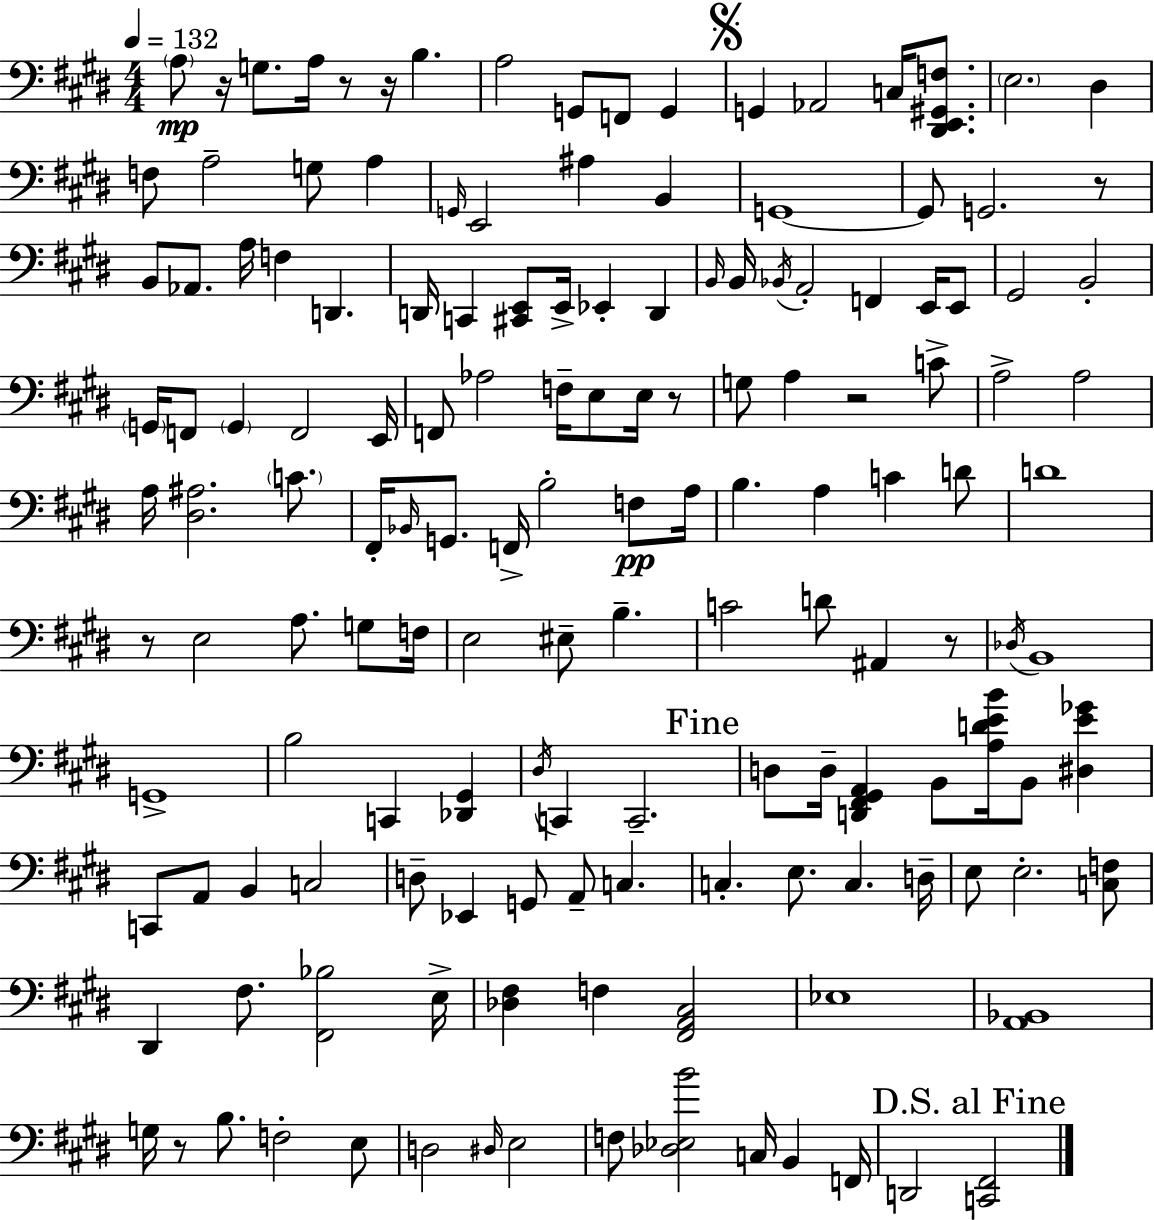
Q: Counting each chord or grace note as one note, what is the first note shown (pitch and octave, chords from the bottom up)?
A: A3